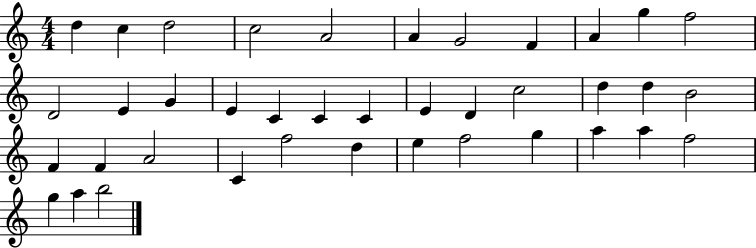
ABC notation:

X:1
T:
M:4/4
L:1/8
K:C
d2 c2 d4 | c4 A4 | A2 G4 F2 | A2 g2 f4 |
D4 E2 G2 | E2 C2 C2 C2 | E2 D2 c4 | d2 d2 B4 |
F2 F2 A4 | C2 f4 d2 | e2 f4 g2 | a2 a2 f4 |
g2 a2 b4 |]